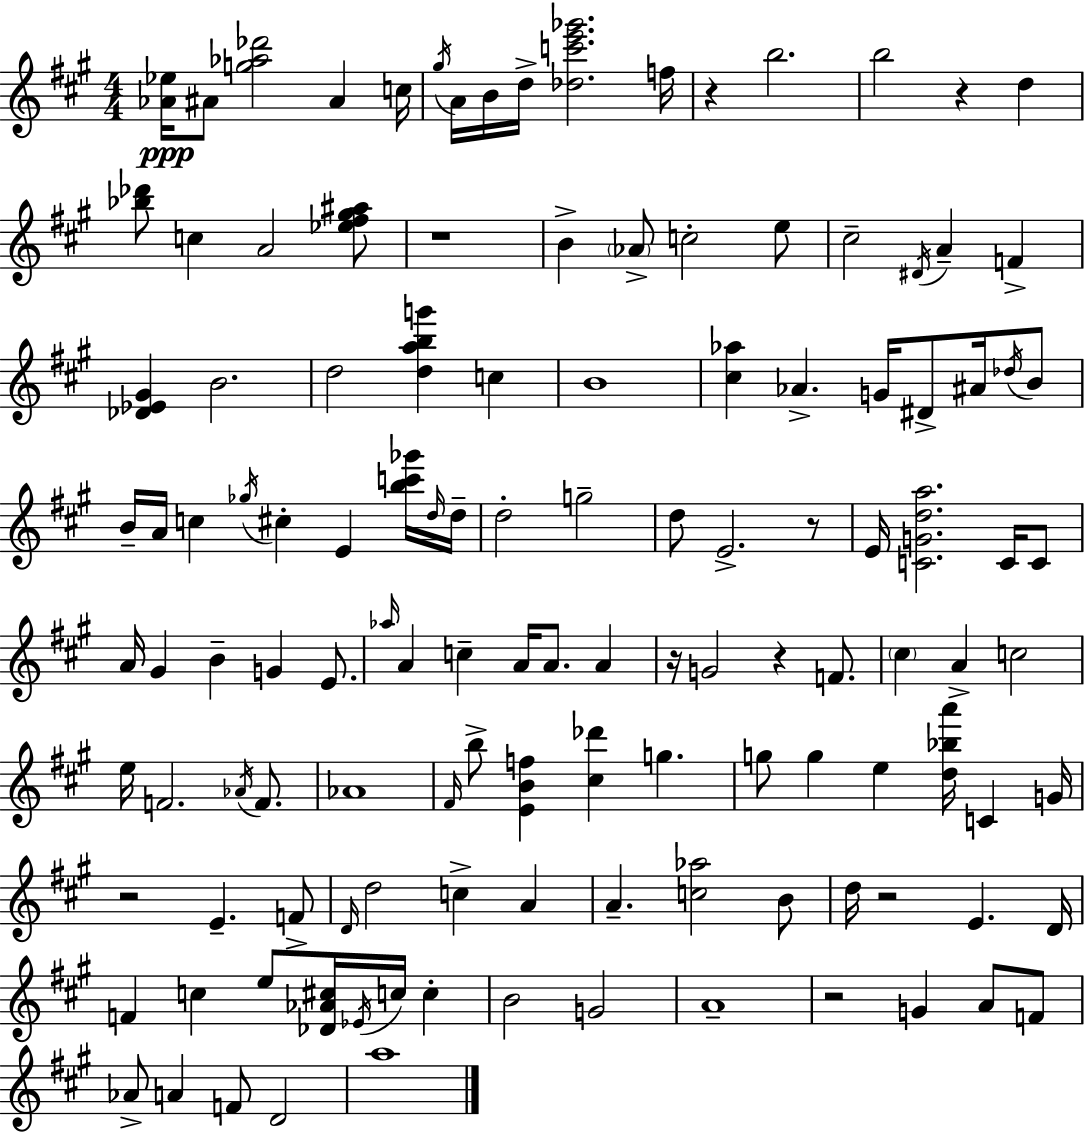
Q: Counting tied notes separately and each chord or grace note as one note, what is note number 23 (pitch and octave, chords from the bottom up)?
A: C#5